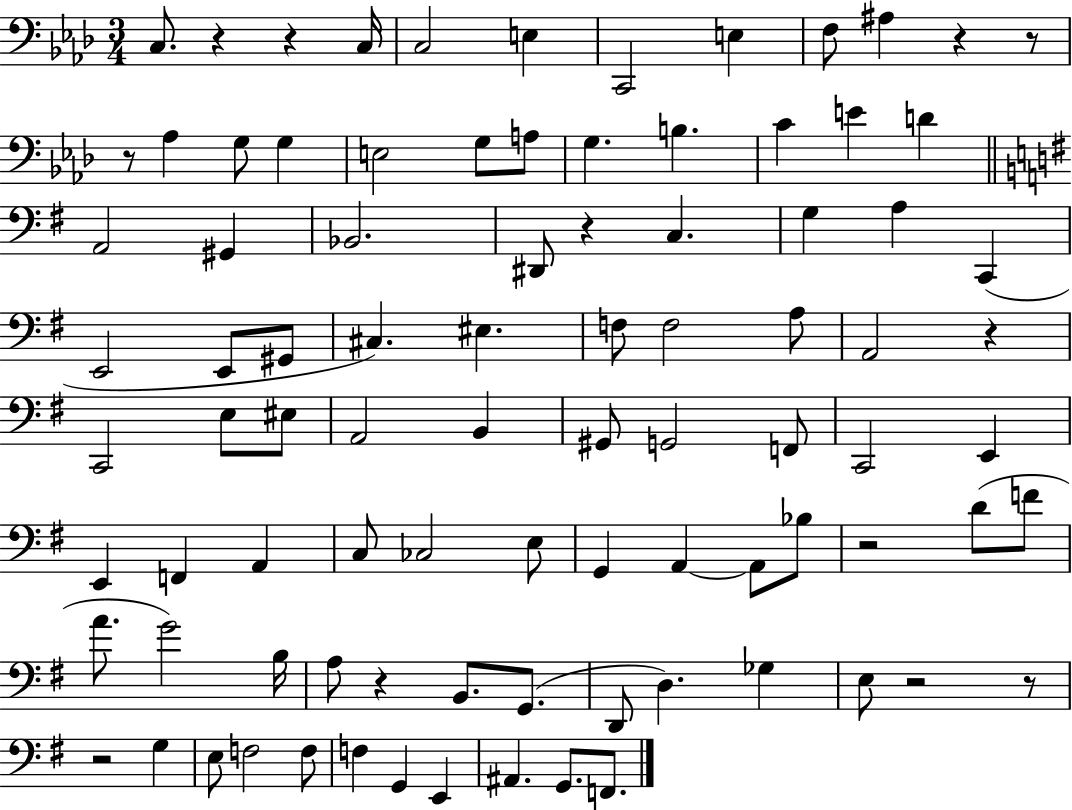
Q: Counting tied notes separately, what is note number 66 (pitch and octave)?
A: D3